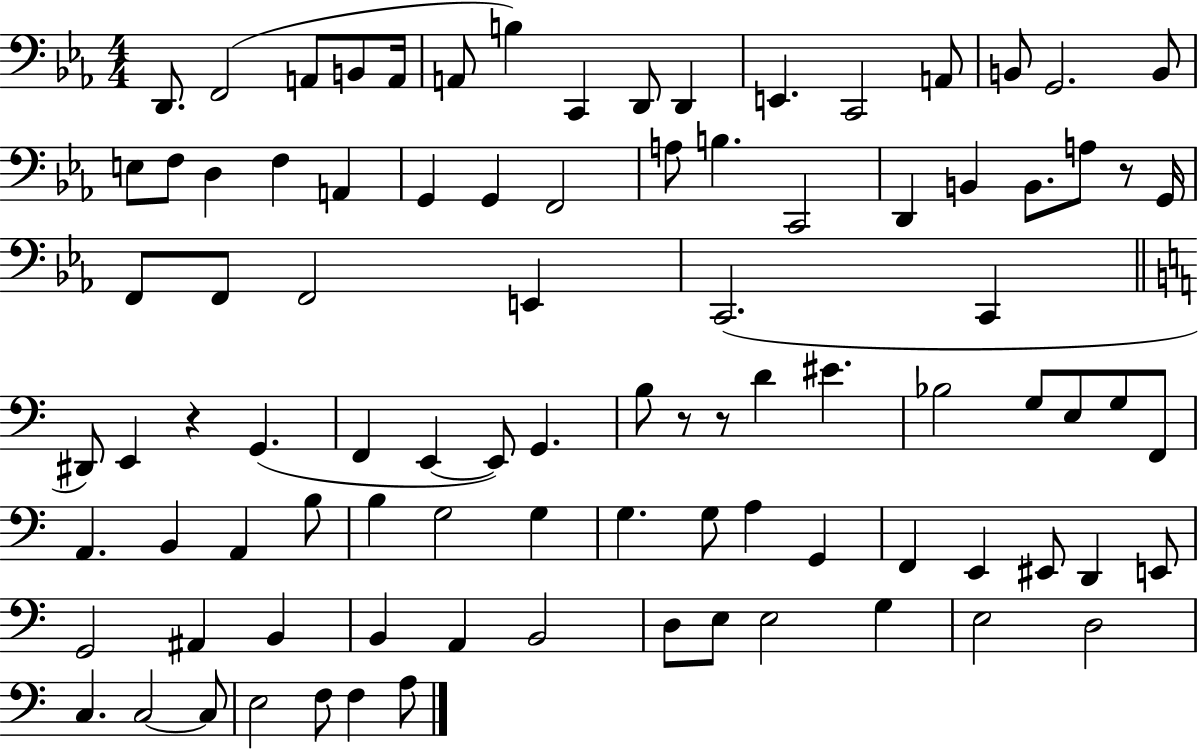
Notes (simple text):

D2/e. F2/h A2/e B2/e A2/s A2/e B3/q C2/q D2/e D2/q E2/q. C2/h A2/e B2/e G2/h. B2/e E3/e F3/e D3/q F3/q A2/q G2/q G2/q F2/h A3/e B3/q. C2/h D2/q B2/q B2/e. A3/e R/e G2/s F2/e F2/e F2/h E2/q C2/h. C2/q D#2/e E2/q R/q G2/q. F2/q E2/q E2/e G2/q. B3/e R/e R/e D4/q E#4/q. Bb3/h G3/e E3/e G3/e F2/e A2/q. B2/q A2/q B3/e B3/q G3/h G3/q G3/q. G3/e A3/q G2/q F2/q E2/q E#2/e D2/q E2/e G2/h A#2/q B2/q B2/q A2/q B2/h D3/e E3/e E3/h G3/q E3/h D3/h C3/q. C3/h C3/e E3/h F3/e F3/q A3/e